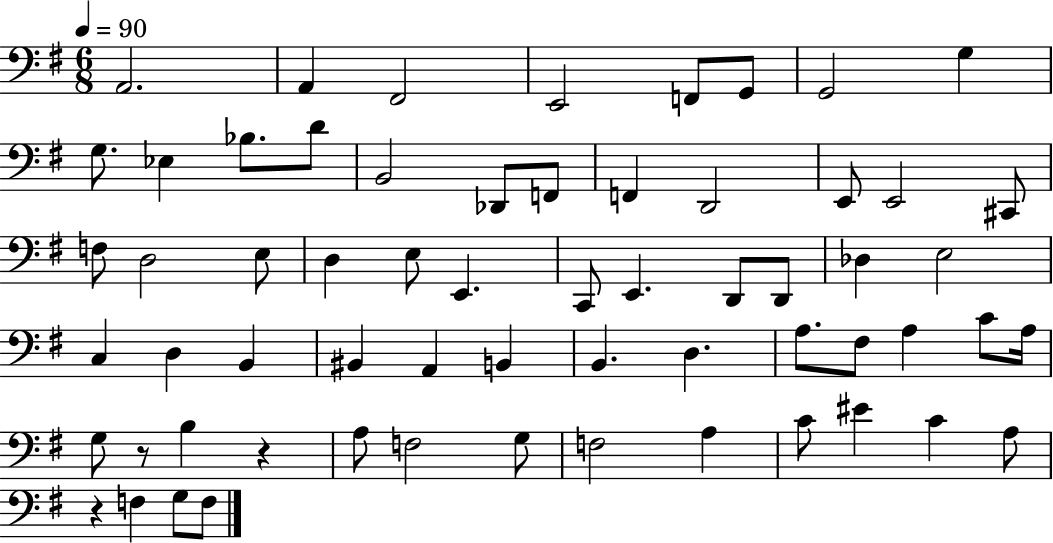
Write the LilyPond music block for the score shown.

{
  \clef bass
  \numericTimeSignature
  \time 6/8
  \key g \major
  \tempo 4 = 90
  a,2. | a,4 fis,2 | e,2 f,8 g,8 | g,2 g4 | \break g8. ees4 bes8. d'8 | b,2 des,8 f,8 | f,4 d,2 | e,8 e,2 cis,8 | \break f8 d2 e8 | d4 e8 e,4. | c,8 e,4. d,8 d,8 | des4 e2 | \break c4 d4 b,4 | bis,4 a,4 b,4 | b,4. d4. | a8. fis8 a4 c'8 a16 | \break g8 r8 b4 r4 | a8 f2 g8 | f2 a4 | c'8 eis'4 c'4 a8 | \break r4 f4 g8 f8 | \bar "|."
}